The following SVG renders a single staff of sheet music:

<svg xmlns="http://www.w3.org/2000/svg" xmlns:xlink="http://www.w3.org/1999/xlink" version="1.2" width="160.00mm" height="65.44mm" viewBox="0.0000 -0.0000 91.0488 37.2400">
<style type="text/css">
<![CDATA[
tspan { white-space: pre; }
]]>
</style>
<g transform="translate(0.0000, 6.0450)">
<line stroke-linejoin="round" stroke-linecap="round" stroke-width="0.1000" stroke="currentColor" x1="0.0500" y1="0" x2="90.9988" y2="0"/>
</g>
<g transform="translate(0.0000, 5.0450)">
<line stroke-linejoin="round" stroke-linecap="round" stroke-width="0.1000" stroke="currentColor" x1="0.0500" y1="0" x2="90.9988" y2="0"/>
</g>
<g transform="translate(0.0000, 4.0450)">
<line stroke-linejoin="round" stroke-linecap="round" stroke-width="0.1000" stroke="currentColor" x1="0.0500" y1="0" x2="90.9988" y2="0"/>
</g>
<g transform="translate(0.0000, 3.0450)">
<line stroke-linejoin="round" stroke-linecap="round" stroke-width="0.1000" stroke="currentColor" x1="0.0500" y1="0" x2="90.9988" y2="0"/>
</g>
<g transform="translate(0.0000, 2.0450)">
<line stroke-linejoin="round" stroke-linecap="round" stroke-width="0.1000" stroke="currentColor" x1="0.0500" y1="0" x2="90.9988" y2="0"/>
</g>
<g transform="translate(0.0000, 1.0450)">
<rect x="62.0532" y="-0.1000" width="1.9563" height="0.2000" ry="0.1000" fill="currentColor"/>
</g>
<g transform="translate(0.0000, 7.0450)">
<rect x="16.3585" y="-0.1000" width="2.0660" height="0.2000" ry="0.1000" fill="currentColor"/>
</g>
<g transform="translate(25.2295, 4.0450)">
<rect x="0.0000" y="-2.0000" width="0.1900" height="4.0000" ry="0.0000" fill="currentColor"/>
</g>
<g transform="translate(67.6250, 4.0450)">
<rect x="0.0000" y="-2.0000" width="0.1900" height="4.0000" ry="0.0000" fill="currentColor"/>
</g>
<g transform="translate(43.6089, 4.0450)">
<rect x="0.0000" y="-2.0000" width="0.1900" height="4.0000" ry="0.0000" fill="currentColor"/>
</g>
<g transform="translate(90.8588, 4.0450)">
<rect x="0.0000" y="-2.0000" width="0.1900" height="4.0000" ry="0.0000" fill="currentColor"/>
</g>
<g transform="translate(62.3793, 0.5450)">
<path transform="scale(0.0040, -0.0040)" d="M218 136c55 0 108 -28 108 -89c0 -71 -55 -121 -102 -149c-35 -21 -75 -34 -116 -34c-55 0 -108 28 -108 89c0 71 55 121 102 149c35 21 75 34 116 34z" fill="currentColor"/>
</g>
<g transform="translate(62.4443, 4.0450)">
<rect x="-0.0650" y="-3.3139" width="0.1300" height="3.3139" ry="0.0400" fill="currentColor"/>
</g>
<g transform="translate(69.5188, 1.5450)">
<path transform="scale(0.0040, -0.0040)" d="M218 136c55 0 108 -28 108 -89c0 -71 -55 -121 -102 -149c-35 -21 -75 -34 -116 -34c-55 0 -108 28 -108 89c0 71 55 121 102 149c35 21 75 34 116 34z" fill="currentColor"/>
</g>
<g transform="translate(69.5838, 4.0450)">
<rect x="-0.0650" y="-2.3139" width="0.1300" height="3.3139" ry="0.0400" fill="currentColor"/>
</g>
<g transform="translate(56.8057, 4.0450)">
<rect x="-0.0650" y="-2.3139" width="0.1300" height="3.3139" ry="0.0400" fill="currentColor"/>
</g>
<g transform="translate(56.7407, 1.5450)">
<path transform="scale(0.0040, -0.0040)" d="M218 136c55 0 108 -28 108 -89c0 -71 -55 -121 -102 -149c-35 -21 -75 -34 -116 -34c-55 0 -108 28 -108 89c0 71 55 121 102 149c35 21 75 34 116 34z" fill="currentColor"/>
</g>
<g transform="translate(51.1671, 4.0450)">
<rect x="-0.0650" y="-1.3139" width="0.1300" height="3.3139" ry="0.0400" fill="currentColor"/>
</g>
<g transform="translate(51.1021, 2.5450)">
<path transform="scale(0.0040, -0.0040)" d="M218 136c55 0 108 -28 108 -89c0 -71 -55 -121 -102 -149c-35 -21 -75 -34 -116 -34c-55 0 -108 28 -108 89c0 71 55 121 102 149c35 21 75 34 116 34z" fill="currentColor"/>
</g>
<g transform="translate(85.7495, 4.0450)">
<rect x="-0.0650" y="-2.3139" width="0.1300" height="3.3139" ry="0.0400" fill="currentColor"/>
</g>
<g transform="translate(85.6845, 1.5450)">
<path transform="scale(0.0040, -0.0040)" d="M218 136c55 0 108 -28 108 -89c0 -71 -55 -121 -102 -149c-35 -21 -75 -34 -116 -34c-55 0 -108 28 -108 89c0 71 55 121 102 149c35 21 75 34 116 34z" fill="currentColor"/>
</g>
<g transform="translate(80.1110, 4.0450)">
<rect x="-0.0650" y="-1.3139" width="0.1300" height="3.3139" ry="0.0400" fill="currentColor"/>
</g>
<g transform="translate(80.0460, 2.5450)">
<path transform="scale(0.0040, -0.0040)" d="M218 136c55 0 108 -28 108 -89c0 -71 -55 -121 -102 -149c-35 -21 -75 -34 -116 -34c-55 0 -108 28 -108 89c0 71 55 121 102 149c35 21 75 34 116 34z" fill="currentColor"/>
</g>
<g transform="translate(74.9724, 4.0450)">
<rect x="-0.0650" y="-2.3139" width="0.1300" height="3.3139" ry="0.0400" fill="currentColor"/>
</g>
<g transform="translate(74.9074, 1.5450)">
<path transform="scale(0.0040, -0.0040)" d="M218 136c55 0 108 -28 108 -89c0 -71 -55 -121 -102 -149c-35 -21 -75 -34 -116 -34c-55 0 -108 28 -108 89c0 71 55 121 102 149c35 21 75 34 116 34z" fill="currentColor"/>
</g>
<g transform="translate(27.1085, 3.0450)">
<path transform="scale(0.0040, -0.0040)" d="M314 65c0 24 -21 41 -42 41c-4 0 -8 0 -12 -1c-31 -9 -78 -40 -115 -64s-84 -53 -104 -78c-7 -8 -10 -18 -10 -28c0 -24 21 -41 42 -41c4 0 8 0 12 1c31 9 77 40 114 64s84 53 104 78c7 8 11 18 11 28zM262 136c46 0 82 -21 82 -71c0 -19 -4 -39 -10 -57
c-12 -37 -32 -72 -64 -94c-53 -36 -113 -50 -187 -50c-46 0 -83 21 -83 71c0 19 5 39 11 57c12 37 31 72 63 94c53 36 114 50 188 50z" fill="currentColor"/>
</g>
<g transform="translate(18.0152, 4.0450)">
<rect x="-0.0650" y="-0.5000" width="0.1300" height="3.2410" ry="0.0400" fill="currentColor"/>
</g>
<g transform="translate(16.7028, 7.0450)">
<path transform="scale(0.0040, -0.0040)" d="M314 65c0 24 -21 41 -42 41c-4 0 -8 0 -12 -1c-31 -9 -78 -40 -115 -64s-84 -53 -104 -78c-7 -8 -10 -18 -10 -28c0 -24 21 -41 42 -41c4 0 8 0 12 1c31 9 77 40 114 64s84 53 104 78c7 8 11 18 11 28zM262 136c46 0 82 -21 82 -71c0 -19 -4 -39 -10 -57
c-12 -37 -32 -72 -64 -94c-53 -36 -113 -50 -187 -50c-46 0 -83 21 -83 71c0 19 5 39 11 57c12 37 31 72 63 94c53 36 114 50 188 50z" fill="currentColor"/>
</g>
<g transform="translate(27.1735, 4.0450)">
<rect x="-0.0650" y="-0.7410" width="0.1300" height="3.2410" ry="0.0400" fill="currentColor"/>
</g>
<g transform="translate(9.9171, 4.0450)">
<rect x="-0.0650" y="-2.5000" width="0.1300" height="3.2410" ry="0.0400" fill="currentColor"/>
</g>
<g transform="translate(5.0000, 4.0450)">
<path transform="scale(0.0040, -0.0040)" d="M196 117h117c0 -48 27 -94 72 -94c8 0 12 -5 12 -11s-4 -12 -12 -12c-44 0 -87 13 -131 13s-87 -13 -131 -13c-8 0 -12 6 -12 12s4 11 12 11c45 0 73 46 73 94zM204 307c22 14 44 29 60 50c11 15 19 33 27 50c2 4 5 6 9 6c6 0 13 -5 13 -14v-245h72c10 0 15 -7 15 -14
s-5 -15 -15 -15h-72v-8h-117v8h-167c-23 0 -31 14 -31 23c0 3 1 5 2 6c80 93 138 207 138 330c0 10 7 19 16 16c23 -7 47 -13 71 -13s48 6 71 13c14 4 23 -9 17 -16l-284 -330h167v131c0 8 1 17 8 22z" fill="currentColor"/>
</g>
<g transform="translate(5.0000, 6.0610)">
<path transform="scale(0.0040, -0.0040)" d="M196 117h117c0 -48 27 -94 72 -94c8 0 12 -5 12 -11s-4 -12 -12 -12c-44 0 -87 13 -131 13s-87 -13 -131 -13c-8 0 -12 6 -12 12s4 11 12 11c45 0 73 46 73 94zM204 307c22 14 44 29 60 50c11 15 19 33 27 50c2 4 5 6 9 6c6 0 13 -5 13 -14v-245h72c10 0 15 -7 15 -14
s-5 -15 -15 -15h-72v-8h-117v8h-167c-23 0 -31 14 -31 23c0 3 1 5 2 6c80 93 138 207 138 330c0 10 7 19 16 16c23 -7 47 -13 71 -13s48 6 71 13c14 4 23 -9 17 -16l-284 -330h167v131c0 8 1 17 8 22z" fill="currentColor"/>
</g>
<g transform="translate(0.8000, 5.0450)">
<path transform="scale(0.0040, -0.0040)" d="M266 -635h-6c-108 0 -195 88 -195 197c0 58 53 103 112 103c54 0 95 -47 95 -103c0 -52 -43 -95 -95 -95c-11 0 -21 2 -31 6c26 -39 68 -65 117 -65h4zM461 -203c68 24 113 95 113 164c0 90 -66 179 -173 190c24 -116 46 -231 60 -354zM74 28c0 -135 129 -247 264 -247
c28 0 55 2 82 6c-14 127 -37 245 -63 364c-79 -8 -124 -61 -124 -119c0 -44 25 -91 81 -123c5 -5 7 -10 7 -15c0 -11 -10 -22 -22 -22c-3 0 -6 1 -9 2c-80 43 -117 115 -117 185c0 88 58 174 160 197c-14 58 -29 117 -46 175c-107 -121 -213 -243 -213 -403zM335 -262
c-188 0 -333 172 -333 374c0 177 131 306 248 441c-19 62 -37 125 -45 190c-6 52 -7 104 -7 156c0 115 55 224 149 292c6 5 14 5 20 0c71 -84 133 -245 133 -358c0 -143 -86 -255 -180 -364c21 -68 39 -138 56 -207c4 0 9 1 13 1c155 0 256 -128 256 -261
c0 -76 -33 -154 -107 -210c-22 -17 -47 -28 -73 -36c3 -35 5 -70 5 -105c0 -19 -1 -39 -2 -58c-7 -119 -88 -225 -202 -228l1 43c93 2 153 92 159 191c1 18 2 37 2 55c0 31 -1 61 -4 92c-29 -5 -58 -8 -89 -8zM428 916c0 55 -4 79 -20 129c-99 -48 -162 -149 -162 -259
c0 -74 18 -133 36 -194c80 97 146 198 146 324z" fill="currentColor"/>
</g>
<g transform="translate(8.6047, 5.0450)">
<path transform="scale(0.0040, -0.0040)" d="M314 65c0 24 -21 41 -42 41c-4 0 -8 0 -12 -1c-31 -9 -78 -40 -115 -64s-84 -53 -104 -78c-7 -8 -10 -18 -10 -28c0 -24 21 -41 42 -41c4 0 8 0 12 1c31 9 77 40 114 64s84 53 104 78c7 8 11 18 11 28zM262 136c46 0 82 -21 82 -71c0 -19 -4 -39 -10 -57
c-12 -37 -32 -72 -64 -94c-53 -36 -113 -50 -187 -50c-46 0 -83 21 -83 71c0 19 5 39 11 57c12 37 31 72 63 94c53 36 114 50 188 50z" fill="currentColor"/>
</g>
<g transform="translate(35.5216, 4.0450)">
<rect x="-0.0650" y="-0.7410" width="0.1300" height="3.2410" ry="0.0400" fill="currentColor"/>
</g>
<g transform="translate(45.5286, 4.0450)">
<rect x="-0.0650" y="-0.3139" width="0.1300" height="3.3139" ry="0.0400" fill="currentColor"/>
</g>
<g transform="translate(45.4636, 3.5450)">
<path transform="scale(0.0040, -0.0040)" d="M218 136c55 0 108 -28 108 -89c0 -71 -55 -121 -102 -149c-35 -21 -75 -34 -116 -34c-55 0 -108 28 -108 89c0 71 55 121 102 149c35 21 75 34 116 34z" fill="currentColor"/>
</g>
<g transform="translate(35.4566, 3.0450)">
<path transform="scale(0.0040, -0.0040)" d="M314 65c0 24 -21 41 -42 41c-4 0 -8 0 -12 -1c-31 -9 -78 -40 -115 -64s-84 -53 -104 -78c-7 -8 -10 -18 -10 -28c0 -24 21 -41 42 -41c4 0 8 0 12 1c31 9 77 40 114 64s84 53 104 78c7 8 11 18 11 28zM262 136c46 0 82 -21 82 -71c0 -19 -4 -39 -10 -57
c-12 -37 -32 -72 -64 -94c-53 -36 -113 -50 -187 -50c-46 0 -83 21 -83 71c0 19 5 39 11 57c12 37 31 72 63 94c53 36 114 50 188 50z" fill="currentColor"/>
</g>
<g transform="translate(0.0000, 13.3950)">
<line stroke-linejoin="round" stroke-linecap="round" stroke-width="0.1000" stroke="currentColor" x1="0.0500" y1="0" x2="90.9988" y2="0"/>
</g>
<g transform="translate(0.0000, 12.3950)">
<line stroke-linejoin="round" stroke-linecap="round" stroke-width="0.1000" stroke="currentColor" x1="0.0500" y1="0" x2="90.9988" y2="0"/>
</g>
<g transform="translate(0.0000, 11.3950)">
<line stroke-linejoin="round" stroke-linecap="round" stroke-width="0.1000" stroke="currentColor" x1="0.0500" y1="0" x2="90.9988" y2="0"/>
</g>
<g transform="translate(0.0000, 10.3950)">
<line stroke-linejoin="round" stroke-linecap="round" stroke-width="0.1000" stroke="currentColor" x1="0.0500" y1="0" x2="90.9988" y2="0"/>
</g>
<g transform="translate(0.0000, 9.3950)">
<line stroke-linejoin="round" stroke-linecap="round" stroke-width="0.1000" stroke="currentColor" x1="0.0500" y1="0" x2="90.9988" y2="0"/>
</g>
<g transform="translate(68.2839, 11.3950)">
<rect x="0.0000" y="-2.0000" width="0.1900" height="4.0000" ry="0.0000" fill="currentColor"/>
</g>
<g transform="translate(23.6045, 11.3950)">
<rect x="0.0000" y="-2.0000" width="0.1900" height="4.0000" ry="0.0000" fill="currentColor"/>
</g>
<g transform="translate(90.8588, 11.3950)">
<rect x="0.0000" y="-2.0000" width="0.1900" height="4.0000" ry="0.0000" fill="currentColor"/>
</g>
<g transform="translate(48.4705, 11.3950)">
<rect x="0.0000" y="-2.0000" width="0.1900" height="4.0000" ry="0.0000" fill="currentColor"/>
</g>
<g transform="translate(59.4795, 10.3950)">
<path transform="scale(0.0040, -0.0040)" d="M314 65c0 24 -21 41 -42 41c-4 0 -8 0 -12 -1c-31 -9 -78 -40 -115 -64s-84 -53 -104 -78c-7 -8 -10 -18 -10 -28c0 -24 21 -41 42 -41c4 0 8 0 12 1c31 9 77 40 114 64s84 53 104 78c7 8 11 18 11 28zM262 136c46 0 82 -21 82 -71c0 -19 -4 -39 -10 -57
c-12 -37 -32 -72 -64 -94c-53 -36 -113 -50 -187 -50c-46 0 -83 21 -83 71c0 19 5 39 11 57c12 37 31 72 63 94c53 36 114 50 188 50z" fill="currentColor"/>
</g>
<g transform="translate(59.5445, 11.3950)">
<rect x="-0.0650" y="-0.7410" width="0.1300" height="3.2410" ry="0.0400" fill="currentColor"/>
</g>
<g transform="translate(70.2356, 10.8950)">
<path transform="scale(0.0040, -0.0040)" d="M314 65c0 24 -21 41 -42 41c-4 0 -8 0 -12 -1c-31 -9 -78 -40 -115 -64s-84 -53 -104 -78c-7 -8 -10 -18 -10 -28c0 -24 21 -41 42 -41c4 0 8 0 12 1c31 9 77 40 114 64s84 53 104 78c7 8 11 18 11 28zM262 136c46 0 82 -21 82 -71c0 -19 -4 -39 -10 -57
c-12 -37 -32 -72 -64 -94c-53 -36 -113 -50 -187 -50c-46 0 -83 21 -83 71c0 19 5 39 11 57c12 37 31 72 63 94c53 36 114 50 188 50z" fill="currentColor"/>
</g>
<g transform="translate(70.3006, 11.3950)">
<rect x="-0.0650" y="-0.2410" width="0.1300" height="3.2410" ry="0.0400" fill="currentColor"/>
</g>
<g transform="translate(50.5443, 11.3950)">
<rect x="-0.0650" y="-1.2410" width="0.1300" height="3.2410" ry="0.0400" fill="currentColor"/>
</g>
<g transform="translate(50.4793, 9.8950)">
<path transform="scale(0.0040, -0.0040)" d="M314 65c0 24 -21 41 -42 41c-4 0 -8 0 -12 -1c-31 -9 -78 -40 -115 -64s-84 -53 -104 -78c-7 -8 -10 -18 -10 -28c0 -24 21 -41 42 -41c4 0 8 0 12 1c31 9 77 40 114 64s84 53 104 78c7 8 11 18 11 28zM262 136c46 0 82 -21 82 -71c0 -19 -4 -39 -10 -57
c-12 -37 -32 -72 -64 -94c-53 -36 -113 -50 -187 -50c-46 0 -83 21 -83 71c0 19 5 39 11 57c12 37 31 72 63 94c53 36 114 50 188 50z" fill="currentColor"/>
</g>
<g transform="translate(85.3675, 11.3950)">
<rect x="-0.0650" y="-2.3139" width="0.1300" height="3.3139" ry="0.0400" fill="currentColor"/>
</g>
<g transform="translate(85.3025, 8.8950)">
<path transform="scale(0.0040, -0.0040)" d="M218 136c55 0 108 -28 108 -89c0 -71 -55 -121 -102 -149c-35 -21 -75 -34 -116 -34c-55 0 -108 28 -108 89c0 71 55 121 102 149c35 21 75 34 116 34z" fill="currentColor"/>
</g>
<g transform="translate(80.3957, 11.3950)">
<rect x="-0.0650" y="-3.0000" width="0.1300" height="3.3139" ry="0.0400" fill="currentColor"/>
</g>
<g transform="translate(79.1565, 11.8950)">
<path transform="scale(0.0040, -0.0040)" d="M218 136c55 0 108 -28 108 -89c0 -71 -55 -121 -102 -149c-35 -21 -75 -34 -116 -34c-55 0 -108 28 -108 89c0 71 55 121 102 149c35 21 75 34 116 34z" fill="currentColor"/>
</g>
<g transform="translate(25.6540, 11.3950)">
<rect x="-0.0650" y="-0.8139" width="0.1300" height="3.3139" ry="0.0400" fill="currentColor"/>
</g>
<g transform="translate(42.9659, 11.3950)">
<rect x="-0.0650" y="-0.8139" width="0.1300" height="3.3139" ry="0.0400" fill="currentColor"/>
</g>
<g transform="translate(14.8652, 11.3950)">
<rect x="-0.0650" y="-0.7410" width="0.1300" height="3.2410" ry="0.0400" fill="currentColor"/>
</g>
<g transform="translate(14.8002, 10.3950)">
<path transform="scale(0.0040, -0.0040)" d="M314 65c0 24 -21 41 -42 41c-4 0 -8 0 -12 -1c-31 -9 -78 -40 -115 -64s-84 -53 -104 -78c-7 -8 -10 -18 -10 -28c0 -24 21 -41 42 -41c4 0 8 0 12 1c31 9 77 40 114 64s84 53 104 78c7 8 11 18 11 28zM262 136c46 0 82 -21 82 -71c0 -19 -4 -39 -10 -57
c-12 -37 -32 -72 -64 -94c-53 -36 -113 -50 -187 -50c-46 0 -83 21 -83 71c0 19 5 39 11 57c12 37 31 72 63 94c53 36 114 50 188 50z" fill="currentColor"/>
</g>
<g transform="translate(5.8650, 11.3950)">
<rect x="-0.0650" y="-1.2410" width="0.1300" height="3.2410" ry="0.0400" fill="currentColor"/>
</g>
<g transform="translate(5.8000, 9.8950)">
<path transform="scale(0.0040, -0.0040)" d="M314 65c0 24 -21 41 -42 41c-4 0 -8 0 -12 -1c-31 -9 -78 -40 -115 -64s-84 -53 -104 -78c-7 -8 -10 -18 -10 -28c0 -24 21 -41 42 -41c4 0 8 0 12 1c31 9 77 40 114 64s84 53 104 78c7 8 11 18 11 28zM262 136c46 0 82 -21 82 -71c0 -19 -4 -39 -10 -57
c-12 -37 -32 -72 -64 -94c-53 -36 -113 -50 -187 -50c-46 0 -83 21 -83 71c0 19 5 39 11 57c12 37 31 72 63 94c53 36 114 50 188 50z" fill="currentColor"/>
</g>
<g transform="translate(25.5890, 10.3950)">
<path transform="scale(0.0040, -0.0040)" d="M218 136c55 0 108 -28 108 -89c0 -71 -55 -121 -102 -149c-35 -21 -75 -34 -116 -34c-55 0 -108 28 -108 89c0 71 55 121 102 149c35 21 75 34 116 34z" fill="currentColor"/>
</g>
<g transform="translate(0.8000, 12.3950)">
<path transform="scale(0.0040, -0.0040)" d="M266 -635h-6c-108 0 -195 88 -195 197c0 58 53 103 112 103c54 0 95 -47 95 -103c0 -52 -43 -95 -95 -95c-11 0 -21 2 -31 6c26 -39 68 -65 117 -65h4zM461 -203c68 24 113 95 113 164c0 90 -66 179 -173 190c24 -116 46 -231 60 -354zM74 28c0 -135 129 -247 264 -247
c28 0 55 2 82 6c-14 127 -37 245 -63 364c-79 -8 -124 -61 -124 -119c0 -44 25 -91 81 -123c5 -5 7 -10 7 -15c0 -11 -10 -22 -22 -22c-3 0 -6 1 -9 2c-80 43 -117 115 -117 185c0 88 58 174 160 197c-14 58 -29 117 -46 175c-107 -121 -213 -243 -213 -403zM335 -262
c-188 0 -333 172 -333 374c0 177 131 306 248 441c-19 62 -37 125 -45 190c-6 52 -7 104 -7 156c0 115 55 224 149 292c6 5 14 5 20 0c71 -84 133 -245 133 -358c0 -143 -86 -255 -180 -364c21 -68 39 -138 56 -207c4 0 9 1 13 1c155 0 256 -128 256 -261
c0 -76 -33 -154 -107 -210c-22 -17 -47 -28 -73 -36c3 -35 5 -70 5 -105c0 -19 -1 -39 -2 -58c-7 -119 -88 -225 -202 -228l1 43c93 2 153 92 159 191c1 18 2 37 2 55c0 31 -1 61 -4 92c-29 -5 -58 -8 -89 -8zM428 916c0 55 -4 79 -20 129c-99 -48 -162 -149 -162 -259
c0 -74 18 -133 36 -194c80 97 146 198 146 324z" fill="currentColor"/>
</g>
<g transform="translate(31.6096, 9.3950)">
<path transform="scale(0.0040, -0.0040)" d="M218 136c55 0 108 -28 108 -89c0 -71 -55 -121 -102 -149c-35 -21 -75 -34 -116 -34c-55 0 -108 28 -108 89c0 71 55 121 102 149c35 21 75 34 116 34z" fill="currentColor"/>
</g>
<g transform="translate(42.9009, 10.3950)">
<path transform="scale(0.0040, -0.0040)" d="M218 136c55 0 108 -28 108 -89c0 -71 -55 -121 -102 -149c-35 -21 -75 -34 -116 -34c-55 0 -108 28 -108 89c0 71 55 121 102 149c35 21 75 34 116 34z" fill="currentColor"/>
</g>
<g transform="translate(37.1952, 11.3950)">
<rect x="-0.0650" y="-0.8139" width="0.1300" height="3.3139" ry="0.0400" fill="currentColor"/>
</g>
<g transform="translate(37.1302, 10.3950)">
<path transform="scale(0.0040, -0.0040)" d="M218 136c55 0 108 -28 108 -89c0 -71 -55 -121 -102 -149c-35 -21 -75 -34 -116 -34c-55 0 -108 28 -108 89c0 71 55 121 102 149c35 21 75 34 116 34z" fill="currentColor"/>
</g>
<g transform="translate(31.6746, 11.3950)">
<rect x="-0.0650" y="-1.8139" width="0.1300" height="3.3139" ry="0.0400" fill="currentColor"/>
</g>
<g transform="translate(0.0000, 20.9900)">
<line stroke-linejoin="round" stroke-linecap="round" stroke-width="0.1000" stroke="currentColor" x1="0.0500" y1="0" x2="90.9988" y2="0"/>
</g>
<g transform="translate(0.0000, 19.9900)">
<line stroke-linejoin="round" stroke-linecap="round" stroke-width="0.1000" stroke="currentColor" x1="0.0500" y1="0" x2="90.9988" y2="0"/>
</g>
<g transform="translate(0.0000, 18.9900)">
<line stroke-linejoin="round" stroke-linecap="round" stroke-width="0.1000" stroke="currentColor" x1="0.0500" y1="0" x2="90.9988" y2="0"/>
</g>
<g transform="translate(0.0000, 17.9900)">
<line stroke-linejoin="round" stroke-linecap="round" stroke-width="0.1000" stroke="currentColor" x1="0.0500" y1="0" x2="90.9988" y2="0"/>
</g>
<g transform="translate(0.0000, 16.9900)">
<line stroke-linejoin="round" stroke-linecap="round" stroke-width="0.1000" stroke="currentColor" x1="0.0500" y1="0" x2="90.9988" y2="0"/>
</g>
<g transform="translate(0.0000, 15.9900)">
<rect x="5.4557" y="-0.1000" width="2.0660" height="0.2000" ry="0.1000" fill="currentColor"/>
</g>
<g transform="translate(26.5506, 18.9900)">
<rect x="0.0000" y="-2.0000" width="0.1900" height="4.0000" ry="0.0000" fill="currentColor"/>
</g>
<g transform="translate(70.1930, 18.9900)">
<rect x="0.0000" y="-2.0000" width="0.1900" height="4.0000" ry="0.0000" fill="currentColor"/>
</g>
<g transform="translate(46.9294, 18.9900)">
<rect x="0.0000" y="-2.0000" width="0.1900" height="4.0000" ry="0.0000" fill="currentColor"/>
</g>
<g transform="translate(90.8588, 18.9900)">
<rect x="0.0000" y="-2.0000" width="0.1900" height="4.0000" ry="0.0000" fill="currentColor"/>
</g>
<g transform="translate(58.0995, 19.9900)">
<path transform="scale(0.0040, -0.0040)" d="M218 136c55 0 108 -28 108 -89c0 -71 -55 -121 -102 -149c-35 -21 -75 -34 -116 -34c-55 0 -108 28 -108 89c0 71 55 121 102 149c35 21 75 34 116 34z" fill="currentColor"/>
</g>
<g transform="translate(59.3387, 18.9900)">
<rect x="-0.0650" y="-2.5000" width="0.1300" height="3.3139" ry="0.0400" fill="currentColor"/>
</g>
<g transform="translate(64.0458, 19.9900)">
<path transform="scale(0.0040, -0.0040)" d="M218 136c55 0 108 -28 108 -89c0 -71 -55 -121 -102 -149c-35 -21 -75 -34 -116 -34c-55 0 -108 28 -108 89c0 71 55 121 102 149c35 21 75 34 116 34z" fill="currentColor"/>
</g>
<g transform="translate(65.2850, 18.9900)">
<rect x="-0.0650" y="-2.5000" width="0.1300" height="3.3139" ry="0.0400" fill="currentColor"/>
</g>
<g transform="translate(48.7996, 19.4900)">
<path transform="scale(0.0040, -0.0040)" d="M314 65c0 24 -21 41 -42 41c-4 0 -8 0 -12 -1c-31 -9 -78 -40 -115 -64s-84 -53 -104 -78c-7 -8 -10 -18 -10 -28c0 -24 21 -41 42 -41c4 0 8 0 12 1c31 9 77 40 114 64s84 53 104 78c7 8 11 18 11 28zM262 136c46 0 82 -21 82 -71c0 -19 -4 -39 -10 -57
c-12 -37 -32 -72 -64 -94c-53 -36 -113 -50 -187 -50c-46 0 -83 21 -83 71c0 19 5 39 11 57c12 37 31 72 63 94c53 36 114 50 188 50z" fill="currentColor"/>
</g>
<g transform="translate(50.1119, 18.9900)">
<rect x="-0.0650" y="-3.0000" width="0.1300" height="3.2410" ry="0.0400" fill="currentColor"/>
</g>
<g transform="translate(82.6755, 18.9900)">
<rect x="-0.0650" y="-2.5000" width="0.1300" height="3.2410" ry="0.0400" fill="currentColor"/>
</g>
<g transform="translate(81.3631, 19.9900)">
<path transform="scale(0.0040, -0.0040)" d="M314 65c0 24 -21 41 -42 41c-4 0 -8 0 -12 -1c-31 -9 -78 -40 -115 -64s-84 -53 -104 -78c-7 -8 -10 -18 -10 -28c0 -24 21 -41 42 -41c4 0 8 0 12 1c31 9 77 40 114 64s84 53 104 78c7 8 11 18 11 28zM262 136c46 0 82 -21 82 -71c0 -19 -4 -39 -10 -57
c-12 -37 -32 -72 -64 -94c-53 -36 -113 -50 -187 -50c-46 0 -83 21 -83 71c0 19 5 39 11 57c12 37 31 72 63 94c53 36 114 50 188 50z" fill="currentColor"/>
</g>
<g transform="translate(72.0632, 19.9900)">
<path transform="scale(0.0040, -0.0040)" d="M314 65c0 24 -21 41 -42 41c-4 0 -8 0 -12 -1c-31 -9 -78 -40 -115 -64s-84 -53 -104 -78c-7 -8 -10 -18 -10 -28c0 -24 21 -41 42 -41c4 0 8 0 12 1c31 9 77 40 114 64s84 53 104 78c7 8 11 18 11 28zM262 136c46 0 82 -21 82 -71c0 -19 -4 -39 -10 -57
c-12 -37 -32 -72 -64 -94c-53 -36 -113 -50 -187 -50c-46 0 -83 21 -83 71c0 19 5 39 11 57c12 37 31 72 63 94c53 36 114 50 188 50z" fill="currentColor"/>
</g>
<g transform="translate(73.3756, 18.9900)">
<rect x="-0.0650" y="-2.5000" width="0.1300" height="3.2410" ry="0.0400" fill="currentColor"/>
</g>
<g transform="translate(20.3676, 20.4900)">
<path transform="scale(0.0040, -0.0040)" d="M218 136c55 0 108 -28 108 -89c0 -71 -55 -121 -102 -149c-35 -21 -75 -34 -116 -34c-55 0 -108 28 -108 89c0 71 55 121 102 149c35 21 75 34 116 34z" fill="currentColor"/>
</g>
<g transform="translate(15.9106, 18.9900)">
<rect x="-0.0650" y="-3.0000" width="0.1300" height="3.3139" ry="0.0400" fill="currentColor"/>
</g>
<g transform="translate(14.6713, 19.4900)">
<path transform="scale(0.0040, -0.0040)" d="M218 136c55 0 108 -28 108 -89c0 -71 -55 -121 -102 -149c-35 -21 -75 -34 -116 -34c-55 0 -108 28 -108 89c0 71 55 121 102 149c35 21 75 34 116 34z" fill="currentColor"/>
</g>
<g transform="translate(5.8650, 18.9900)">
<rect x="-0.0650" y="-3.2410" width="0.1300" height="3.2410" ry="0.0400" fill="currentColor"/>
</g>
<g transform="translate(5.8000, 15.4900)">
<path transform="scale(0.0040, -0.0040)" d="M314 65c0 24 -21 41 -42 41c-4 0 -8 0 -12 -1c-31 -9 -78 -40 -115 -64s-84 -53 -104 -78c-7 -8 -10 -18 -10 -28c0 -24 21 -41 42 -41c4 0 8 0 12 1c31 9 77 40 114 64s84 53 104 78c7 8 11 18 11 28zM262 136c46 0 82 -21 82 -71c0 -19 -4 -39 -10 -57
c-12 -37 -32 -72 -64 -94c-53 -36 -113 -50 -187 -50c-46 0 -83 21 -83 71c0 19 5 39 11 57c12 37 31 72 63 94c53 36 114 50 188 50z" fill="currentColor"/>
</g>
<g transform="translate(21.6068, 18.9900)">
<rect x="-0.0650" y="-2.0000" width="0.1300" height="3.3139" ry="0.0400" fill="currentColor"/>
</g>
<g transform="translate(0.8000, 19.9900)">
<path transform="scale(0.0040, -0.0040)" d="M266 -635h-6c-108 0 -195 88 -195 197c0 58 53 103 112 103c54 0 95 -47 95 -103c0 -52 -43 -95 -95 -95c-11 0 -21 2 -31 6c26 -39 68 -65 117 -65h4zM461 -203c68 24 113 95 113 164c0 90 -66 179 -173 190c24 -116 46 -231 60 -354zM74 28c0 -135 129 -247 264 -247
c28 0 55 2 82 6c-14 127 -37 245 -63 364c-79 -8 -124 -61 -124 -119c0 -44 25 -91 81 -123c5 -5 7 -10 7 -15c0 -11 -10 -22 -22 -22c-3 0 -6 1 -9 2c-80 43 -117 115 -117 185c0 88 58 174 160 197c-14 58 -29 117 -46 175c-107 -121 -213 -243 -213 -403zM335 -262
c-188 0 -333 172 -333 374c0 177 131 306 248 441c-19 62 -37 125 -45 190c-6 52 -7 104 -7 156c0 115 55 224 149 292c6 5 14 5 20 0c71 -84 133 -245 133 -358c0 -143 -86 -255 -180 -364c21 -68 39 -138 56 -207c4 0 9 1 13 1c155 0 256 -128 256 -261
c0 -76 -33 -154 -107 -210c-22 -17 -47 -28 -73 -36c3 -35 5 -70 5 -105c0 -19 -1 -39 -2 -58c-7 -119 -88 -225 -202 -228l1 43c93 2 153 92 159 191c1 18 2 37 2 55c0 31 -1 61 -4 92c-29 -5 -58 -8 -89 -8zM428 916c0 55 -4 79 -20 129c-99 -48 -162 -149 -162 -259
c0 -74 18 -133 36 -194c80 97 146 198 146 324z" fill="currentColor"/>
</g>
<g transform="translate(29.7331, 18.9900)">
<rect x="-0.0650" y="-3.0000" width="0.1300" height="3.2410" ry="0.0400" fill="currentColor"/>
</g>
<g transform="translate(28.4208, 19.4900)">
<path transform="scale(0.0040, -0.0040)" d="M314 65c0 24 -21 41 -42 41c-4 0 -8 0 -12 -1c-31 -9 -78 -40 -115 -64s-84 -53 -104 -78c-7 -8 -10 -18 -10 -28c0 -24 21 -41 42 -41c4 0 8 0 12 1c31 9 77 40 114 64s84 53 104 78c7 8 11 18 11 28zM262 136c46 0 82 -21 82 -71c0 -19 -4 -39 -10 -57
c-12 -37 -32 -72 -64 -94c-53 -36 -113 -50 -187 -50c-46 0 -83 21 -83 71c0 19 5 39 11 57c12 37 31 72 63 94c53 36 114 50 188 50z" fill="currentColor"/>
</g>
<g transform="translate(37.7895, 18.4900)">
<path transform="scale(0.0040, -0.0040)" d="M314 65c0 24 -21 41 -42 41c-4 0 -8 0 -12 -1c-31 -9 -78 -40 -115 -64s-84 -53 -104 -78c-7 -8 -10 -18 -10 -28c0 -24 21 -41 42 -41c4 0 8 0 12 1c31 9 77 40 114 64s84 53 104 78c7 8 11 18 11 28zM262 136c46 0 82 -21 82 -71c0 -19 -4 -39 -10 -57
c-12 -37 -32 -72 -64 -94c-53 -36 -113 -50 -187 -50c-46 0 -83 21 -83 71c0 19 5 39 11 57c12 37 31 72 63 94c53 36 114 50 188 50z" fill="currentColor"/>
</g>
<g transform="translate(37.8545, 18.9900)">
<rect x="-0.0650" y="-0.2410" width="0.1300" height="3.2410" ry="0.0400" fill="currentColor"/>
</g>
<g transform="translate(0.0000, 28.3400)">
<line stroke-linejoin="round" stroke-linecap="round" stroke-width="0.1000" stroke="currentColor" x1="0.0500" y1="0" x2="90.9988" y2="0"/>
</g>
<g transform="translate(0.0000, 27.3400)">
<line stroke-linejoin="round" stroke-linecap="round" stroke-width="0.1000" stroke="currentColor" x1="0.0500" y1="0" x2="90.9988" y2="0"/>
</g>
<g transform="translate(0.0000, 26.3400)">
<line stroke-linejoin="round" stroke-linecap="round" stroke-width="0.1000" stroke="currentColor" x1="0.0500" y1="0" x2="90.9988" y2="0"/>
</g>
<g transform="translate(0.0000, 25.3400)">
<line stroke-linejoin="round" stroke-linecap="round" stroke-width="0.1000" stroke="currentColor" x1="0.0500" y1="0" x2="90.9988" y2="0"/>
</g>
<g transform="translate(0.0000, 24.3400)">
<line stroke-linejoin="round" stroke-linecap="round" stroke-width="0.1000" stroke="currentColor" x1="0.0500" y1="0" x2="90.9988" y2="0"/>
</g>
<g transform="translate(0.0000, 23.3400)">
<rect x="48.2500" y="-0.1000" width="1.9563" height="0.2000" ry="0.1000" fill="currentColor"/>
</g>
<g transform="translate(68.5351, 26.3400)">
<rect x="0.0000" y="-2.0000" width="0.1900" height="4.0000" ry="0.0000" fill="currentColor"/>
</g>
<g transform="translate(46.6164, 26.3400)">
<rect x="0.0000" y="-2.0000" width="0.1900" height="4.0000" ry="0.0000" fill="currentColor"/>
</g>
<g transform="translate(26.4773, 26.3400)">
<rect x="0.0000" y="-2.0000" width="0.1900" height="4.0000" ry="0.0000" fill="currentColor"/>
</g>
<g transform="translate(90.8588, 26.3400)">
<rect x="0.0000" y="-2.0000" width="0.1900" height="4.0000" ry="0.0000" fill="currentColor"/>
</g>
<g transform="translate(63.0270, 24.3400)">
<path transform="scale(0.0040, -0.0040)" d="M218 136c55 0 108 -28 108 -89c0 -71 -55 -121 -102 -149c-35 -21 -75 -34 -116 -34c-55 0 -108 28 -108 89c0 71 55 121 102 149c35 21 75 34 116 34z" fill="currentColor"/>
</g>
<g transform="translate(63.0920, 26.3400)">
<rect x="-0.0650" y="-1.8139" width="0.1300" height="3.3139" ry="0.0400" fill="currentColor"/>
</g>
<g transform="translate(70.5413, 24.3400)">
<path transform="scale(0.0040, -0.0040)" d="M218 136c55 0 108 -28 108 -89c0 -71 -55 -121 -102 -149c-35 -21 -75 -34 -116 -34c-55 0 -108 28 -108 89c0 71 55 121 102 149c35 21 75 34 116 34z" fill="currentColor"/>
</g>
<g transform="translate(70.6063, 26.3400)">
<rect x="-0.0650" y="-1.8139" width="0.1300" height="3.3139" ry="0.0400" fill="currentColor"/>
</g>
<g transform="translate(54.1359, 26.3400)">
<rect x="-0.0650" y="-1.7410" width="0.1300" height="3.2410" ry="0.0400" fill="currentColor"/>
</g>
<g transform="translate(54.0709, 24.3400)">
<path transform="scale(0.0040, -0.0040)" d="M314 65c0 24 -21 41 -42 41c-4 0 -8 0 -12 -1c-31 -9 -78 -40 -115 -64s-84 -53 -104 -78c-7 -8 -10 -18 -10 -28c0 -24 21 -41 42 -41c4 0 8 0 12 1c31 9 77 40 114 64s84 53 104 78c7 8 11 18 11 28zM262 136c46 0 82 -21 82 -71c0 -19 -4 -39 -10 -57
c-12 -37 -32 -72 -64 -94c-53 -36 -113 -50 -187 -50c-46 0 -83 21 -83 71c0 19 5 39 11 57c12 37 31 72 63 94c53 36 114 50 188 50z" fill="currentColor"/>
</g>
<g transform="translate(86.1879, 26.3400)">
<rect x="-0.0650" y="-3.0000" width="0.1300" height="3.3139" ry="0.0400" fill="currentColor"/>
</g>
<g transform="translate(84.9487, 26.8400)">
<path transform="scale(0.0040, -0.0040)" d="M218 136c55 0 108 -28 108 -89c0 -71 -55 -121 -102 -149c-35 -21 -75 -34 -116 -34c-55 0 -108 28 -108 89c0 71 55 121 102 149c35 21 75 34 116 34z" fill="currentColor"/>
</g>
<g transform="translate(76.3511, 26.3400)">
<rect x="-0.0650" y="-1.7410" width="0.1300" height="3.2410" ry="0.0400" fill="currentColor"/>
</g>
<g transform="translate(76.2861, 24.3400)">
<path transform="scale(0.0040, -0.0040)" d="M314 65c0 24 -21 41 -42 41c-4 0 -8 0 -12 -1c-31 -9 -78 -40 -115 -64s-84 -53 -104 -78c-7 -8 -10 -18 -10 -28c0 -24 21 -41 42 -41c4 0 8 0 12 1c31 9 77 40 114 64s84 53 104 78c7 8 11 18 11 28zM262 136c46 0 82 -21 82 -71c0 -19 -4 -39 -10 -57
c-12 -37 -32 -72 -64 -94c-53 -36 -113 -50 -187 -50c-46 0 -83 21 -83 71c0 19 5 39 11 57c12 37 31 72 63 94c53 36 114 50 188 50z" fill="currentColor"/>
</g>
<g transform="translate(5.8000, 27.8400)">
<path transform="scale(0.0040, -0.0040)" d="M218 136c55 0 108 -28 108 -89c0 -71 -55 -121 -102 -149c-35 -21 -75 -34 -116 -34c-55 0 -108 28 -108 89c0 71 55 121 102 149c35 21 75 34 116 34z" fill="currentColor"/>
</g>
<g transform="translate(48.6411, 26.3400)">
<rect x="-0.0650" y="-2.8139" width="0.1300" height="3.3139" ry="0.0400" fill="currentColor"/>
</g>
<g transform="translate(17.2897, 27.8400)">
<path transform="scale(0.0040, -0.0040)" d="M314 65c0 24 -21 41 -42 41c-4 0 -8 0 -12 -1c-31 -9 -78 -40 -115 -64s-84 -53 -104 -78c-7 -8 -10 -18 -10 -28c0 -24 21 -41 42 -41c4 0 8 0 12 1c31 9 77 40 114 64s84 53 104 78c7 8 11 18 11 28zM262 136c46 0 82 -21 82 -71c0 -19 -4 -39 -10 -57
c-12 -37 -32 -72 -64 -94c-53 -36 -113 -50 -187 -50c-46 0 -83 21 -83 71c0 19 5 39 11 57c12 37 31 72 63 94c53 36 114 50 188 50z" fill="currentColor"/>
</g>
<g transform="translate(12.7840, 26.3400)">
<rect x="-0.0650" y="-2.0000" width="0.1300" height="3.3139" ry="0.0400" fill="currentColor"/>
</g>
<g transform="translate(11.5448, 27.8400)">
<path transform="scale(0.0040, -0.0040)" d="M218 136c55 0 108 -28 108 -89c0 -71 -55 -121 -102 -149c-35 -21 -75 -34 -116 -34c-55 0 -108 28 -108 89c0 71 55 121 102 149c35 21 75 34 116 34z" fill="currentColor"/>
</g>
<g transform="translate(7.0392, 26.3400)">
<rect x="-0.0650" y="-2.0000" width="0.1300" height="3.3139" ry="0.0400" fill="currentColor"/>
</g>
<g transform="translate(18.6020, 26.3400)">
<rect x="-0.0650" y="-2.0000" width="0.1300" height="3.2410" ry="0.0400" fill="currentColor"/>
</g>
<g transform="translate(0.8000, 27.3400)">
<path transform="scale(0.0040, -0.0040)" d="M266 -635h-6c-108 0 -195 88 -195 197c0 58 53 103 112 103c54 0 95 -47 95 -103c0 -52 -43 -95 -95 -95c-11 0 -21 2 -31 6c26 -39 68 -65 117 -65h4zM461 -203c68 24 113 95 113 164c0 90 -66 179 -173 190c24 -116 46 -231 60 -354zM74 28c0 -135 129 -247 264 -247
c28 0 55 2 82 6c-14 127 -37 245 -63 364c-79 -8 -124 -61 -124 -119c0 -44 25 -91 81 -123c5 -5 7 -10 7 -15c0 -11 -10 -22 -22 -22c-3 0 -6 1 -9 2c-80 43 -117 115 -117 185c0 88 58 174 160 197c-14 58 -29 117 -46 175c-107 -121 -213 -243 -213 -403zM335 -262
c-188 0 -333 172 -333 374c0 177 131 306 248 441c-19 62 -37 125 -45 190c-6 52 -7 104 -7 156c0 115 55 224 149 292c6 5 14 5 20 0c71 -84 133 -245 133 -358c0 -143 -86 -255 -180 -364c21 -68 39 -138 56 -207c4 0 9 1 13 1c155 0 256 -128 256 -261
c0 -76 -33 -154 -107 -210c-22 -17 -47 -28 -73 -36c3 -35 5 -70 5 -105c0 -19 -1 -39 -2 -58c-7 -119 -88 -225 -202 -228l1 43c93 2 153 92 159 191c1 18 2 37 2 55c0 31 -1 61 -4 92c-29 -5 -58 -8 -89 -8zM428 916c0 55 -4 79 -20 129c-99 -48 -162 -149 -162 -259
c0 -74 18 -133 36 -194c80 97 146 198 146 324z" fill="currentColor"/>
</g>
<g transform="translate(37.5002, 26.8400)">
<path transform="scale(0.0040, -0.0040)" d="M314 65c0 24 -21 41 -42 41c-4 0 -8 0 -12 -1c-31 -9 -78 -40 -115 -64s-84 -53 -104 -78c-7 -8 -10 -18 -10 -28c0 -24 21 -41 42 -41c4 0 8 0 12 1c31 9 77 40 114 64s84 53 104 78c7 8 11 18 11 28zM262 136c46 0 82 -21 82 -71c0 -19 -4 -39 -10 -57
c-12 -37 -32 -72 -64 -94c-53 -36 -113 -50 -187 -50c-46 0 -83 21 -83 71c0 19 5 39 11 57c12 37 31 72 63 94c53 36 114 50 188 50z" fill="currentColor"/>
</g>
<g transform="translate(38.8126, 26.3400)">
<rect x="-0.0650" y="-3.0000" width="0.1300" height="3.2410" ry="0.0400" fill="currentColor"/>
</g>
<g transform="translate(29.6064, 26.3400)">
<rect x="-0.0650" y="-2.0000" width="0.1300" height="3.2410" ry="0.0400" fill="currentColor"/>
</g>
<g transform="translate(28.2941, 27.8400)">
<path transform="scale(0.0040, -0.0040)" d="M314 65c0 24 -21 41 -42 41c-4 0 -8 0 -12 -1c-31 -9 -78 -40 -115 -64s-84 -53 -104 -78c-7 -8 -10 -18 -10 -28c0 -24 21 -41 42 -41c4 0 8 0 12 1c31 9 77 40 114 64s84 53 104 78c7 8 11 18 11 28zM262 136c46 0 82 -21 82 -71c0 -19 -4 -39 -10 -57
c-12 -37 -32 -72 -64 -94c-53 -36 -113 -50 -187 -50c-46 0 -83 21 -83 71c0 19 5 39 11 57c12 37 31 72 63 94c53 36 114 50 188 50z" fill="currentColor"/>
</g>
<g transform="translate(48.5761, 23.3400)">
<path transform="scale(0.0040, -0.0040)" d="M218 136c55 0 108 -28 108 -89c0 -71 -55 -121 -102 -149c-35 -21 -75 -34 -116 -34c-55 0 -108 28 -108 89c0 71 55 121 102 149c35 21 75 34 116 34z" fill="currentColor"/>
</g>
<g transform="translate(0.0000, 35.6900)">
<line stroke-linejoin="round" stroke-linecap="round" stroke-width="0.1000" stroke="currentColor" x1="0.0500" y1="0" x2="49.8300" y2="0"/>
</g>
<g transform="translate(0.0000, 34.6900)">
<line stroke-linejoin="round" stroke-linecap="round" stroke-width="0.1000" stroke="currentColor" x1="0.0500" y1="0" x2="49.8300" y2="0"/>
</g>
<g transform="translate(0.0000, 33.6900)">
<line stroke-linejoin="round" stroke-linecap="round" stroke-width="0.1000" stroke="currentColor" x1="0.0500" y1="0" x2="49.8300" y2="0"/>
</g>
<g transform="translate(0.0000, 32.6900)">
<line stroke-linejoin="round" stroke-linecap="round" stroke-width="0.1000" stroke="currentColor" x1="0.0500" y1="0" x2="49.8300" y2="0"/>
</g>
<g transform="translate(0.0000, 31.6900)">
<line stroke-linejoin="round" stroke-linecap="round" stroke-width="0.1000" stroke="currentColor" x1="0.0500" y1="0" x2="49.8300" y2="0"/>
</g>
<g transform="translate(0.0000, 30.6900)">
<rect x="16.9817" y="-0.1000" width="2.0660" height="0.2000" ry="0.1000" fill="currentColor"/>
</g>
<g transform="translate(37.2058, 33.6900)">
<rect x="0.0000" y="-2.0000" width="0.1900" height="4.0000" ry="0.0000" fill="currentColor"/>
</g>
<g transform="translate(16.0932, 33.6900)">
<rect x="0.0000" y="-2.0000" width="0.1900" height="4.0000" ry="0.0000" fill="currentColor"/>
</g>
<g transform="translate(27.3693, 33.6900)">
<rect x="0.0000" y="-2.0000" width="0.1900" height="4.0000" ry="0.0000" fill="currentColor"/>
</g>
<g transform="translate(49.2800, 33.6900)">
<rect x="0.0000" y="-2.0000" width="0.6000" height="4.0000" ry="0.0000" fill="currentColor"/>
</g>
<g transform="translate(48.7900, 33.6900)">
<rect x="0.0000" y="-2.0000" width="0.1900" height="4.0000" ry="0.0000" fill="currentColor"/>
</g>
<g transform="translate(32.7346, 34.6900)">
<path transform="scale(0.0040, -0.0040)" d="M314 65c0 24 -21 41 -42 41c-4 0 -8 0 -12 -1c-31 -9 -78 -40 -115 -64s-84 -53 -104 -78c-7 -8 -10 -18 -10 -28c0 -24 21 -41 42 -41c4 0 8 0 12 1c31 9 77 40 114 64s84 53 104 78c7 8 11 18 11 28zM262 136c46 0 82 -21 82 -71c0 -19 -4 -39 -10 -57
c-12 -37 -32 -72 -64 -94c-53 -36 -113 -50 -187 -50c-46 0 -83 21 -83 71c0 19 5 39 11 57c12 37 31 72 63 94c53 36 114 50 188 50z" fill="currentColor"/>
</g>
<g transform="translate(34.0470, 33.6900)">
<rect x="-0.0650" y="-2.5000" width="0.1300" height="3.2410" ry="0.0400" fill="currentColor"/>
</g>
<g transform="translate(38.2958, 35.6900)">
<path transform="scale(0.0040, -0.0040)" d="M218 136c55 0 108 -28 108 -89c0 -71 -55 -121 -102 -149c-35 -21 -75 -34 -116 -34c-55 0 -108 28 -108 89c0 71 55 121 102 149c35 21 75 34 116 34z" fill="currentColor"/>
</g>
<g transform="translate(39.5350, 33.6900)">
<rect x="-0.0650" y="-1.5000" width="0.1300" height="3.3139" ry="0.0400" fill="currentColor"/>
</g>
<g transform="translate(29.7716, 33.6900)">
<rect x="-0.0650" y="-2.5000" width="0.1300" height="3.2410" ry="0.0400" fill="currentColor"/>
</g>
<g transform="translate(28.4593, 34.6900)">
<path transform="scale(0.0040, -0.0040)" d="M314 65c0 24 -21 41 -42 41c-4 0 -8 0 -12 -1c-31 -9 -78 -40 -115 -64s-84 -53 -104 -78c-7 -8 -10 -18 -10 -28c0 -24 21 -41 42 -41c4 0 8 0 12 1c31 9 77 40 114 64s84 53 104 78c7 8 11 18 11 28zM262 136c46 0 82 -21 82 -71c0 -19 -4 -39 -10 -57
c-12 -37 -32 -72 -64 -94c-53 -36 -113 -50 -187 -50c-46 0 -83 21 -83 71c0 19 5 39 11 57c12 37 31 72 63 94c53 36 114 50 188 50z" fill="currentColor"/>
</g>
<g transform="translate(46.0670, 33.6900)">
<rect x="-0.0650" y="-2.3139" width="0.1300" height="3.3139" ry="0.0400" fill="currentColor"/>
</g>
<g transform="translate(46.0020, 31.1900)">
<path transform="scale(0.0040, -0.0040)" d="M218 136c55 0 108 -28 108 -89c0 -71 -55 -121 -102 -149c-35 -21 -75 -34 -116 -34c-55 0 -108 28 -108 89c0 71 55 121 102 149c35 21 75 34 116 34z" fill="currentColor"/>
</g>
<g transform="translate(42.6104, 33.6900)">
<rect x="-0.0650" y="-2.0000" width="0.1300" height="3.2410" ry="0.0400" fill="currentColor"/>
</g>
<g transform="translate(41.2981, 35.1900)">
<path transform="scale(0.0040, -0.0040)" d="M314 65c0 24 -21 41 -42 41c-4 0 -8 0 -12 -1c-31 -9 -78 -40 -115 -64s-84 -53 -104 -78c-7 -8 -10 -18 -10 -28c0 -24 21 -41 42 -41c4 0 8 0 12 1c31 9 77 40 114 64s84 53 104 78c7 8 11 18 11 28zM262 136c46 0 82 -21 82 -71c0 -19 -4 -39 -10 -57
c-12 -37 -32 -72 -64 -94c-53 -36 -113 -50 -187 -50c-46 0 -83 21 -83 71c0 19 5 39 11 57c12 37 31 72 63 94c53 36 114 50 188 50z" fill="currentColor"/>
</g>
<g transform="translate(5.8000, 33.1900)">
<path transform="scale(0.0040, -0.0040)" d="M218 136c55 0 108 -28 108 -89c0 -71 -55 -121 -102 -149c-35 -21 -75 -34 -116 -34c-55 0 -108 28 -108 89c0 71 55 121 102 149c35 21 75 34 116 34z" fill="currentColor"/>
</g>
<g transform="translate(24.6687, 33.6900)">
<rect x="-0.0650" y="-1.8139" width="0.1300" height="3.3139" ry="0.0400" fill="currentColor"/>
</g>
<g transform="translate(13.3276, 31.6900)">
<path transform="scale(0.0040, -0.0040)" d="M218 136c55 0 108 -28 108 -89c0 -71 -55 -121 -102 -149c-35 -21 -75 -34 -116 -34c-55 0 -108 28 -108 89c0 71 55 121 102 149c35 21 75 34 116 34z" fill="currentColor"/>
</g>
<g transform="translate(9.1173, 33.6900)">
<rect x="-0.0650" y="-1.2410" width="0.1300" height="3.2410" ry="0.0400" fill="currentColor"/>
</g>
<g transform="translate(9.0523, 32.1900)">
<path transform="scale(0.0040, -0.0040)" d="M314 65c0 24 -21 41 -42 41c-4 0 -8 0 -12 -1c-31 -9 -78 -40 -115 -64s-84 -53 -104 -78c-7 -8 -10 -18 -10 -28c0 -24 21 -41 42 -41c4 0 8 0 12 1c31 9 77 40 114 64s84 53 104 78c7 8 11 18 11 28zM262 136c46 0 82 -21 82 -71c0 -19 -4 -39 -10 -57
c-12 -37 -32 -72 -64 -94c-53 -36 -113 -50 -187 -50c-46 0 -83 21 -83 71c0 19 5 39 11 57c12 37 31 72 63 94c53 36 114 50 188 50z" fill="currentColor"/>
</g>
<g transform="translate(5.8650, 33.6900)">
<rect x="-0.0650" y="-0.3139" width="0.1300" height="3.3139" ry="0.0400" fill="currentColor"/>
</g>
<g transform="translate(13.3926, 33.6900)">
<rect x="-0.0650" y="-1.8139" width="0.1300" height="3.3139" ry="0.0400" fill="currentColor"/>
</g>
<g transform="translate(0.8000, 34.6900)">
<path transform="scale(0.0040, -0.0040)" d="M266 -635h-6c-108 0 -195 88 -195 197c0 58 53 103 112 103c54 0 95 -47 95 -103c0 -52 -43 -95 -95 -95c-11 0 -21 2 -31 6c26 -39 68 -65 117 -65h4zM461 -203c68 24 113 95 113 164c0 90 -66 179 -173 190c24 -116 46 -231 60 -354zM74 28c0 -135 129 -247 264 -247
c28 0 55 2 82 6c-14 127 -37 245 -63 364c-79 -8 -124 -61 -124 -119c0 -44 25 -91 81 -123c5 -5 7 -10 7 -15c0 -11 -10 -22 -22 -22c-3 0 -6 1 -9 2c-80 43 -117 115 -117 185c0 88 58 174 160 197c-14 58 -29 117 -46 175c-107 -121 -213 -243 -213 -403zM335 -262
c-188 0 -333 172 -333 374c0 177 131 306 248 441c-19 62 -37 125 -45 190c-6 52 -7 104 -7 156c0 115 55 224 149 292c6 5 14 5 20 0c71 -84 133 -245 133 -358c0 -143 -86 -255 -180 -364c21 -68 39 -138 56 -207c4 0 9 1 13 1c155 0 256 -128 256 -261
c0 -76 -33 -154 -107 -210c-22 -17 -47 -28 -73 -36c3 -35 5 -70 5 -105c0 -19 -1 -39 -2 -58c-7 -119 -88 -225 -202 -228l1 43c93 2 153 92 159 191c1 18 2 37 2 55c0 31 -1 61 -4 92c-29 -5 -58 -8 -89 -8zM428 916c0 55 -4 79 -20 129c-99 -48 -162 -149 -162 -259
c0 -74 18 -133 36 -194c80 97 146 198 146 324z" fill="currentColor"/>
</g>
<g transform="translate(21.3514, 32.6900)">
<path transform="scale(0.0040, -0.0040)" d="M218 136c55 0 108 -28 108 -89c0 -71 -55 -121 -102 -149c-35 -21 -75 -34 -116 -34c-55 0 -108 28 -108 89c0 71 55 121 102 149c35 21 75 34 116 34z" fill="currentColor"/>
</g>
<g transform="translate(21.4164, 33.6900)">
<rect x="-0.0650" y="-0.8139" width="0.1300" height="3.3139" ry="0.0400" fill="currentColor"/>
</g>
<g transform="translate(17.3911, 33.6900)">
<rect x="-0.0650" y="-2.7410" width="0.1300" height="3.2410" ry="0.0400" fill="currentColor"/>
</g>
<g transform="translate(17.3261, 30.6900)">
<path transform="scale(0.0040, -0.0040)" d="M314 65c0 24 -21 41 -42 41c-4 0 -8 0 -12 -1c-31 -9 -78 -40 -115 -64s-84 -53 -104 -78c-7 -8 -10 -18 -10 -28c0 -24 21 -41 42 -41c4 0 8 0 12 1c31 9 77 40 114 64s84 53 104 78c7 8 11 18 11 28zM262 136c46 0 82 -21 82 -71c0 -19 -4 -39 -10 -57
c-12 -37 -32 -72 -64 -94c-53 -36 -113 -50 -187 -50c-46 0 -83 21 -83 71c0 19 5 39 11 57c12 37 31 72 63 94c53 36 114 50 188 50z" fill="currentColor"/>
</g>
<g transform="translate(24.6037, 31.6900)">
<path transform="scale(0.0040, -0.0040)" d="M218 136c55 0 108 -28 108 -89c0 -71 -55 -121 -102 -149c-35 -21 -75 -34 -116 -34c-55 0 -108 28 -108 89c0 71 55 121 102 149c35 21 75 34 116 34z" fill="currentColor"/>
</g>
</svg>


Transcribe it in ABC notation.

X:1
T:
M:4/4
L:1/8
K:C
G4 C4 | d4 d4 | c2 e2 g2 b2 | g2 g2 e2 g2 |
e4 d4 | d2 f2 d2 d2 | e4 d4 | c4 A2 g2 |
b4 A2 F2 | A4 c4 | A4 G2 G2 | G4 G4 |
F2 F2 F4 | F4 A4 | a2 f4 f2 | f2 f4 A2 |
c2 e4 f2 | a4 d2 f2 | G4 G4 | E2 F4 g2 |]